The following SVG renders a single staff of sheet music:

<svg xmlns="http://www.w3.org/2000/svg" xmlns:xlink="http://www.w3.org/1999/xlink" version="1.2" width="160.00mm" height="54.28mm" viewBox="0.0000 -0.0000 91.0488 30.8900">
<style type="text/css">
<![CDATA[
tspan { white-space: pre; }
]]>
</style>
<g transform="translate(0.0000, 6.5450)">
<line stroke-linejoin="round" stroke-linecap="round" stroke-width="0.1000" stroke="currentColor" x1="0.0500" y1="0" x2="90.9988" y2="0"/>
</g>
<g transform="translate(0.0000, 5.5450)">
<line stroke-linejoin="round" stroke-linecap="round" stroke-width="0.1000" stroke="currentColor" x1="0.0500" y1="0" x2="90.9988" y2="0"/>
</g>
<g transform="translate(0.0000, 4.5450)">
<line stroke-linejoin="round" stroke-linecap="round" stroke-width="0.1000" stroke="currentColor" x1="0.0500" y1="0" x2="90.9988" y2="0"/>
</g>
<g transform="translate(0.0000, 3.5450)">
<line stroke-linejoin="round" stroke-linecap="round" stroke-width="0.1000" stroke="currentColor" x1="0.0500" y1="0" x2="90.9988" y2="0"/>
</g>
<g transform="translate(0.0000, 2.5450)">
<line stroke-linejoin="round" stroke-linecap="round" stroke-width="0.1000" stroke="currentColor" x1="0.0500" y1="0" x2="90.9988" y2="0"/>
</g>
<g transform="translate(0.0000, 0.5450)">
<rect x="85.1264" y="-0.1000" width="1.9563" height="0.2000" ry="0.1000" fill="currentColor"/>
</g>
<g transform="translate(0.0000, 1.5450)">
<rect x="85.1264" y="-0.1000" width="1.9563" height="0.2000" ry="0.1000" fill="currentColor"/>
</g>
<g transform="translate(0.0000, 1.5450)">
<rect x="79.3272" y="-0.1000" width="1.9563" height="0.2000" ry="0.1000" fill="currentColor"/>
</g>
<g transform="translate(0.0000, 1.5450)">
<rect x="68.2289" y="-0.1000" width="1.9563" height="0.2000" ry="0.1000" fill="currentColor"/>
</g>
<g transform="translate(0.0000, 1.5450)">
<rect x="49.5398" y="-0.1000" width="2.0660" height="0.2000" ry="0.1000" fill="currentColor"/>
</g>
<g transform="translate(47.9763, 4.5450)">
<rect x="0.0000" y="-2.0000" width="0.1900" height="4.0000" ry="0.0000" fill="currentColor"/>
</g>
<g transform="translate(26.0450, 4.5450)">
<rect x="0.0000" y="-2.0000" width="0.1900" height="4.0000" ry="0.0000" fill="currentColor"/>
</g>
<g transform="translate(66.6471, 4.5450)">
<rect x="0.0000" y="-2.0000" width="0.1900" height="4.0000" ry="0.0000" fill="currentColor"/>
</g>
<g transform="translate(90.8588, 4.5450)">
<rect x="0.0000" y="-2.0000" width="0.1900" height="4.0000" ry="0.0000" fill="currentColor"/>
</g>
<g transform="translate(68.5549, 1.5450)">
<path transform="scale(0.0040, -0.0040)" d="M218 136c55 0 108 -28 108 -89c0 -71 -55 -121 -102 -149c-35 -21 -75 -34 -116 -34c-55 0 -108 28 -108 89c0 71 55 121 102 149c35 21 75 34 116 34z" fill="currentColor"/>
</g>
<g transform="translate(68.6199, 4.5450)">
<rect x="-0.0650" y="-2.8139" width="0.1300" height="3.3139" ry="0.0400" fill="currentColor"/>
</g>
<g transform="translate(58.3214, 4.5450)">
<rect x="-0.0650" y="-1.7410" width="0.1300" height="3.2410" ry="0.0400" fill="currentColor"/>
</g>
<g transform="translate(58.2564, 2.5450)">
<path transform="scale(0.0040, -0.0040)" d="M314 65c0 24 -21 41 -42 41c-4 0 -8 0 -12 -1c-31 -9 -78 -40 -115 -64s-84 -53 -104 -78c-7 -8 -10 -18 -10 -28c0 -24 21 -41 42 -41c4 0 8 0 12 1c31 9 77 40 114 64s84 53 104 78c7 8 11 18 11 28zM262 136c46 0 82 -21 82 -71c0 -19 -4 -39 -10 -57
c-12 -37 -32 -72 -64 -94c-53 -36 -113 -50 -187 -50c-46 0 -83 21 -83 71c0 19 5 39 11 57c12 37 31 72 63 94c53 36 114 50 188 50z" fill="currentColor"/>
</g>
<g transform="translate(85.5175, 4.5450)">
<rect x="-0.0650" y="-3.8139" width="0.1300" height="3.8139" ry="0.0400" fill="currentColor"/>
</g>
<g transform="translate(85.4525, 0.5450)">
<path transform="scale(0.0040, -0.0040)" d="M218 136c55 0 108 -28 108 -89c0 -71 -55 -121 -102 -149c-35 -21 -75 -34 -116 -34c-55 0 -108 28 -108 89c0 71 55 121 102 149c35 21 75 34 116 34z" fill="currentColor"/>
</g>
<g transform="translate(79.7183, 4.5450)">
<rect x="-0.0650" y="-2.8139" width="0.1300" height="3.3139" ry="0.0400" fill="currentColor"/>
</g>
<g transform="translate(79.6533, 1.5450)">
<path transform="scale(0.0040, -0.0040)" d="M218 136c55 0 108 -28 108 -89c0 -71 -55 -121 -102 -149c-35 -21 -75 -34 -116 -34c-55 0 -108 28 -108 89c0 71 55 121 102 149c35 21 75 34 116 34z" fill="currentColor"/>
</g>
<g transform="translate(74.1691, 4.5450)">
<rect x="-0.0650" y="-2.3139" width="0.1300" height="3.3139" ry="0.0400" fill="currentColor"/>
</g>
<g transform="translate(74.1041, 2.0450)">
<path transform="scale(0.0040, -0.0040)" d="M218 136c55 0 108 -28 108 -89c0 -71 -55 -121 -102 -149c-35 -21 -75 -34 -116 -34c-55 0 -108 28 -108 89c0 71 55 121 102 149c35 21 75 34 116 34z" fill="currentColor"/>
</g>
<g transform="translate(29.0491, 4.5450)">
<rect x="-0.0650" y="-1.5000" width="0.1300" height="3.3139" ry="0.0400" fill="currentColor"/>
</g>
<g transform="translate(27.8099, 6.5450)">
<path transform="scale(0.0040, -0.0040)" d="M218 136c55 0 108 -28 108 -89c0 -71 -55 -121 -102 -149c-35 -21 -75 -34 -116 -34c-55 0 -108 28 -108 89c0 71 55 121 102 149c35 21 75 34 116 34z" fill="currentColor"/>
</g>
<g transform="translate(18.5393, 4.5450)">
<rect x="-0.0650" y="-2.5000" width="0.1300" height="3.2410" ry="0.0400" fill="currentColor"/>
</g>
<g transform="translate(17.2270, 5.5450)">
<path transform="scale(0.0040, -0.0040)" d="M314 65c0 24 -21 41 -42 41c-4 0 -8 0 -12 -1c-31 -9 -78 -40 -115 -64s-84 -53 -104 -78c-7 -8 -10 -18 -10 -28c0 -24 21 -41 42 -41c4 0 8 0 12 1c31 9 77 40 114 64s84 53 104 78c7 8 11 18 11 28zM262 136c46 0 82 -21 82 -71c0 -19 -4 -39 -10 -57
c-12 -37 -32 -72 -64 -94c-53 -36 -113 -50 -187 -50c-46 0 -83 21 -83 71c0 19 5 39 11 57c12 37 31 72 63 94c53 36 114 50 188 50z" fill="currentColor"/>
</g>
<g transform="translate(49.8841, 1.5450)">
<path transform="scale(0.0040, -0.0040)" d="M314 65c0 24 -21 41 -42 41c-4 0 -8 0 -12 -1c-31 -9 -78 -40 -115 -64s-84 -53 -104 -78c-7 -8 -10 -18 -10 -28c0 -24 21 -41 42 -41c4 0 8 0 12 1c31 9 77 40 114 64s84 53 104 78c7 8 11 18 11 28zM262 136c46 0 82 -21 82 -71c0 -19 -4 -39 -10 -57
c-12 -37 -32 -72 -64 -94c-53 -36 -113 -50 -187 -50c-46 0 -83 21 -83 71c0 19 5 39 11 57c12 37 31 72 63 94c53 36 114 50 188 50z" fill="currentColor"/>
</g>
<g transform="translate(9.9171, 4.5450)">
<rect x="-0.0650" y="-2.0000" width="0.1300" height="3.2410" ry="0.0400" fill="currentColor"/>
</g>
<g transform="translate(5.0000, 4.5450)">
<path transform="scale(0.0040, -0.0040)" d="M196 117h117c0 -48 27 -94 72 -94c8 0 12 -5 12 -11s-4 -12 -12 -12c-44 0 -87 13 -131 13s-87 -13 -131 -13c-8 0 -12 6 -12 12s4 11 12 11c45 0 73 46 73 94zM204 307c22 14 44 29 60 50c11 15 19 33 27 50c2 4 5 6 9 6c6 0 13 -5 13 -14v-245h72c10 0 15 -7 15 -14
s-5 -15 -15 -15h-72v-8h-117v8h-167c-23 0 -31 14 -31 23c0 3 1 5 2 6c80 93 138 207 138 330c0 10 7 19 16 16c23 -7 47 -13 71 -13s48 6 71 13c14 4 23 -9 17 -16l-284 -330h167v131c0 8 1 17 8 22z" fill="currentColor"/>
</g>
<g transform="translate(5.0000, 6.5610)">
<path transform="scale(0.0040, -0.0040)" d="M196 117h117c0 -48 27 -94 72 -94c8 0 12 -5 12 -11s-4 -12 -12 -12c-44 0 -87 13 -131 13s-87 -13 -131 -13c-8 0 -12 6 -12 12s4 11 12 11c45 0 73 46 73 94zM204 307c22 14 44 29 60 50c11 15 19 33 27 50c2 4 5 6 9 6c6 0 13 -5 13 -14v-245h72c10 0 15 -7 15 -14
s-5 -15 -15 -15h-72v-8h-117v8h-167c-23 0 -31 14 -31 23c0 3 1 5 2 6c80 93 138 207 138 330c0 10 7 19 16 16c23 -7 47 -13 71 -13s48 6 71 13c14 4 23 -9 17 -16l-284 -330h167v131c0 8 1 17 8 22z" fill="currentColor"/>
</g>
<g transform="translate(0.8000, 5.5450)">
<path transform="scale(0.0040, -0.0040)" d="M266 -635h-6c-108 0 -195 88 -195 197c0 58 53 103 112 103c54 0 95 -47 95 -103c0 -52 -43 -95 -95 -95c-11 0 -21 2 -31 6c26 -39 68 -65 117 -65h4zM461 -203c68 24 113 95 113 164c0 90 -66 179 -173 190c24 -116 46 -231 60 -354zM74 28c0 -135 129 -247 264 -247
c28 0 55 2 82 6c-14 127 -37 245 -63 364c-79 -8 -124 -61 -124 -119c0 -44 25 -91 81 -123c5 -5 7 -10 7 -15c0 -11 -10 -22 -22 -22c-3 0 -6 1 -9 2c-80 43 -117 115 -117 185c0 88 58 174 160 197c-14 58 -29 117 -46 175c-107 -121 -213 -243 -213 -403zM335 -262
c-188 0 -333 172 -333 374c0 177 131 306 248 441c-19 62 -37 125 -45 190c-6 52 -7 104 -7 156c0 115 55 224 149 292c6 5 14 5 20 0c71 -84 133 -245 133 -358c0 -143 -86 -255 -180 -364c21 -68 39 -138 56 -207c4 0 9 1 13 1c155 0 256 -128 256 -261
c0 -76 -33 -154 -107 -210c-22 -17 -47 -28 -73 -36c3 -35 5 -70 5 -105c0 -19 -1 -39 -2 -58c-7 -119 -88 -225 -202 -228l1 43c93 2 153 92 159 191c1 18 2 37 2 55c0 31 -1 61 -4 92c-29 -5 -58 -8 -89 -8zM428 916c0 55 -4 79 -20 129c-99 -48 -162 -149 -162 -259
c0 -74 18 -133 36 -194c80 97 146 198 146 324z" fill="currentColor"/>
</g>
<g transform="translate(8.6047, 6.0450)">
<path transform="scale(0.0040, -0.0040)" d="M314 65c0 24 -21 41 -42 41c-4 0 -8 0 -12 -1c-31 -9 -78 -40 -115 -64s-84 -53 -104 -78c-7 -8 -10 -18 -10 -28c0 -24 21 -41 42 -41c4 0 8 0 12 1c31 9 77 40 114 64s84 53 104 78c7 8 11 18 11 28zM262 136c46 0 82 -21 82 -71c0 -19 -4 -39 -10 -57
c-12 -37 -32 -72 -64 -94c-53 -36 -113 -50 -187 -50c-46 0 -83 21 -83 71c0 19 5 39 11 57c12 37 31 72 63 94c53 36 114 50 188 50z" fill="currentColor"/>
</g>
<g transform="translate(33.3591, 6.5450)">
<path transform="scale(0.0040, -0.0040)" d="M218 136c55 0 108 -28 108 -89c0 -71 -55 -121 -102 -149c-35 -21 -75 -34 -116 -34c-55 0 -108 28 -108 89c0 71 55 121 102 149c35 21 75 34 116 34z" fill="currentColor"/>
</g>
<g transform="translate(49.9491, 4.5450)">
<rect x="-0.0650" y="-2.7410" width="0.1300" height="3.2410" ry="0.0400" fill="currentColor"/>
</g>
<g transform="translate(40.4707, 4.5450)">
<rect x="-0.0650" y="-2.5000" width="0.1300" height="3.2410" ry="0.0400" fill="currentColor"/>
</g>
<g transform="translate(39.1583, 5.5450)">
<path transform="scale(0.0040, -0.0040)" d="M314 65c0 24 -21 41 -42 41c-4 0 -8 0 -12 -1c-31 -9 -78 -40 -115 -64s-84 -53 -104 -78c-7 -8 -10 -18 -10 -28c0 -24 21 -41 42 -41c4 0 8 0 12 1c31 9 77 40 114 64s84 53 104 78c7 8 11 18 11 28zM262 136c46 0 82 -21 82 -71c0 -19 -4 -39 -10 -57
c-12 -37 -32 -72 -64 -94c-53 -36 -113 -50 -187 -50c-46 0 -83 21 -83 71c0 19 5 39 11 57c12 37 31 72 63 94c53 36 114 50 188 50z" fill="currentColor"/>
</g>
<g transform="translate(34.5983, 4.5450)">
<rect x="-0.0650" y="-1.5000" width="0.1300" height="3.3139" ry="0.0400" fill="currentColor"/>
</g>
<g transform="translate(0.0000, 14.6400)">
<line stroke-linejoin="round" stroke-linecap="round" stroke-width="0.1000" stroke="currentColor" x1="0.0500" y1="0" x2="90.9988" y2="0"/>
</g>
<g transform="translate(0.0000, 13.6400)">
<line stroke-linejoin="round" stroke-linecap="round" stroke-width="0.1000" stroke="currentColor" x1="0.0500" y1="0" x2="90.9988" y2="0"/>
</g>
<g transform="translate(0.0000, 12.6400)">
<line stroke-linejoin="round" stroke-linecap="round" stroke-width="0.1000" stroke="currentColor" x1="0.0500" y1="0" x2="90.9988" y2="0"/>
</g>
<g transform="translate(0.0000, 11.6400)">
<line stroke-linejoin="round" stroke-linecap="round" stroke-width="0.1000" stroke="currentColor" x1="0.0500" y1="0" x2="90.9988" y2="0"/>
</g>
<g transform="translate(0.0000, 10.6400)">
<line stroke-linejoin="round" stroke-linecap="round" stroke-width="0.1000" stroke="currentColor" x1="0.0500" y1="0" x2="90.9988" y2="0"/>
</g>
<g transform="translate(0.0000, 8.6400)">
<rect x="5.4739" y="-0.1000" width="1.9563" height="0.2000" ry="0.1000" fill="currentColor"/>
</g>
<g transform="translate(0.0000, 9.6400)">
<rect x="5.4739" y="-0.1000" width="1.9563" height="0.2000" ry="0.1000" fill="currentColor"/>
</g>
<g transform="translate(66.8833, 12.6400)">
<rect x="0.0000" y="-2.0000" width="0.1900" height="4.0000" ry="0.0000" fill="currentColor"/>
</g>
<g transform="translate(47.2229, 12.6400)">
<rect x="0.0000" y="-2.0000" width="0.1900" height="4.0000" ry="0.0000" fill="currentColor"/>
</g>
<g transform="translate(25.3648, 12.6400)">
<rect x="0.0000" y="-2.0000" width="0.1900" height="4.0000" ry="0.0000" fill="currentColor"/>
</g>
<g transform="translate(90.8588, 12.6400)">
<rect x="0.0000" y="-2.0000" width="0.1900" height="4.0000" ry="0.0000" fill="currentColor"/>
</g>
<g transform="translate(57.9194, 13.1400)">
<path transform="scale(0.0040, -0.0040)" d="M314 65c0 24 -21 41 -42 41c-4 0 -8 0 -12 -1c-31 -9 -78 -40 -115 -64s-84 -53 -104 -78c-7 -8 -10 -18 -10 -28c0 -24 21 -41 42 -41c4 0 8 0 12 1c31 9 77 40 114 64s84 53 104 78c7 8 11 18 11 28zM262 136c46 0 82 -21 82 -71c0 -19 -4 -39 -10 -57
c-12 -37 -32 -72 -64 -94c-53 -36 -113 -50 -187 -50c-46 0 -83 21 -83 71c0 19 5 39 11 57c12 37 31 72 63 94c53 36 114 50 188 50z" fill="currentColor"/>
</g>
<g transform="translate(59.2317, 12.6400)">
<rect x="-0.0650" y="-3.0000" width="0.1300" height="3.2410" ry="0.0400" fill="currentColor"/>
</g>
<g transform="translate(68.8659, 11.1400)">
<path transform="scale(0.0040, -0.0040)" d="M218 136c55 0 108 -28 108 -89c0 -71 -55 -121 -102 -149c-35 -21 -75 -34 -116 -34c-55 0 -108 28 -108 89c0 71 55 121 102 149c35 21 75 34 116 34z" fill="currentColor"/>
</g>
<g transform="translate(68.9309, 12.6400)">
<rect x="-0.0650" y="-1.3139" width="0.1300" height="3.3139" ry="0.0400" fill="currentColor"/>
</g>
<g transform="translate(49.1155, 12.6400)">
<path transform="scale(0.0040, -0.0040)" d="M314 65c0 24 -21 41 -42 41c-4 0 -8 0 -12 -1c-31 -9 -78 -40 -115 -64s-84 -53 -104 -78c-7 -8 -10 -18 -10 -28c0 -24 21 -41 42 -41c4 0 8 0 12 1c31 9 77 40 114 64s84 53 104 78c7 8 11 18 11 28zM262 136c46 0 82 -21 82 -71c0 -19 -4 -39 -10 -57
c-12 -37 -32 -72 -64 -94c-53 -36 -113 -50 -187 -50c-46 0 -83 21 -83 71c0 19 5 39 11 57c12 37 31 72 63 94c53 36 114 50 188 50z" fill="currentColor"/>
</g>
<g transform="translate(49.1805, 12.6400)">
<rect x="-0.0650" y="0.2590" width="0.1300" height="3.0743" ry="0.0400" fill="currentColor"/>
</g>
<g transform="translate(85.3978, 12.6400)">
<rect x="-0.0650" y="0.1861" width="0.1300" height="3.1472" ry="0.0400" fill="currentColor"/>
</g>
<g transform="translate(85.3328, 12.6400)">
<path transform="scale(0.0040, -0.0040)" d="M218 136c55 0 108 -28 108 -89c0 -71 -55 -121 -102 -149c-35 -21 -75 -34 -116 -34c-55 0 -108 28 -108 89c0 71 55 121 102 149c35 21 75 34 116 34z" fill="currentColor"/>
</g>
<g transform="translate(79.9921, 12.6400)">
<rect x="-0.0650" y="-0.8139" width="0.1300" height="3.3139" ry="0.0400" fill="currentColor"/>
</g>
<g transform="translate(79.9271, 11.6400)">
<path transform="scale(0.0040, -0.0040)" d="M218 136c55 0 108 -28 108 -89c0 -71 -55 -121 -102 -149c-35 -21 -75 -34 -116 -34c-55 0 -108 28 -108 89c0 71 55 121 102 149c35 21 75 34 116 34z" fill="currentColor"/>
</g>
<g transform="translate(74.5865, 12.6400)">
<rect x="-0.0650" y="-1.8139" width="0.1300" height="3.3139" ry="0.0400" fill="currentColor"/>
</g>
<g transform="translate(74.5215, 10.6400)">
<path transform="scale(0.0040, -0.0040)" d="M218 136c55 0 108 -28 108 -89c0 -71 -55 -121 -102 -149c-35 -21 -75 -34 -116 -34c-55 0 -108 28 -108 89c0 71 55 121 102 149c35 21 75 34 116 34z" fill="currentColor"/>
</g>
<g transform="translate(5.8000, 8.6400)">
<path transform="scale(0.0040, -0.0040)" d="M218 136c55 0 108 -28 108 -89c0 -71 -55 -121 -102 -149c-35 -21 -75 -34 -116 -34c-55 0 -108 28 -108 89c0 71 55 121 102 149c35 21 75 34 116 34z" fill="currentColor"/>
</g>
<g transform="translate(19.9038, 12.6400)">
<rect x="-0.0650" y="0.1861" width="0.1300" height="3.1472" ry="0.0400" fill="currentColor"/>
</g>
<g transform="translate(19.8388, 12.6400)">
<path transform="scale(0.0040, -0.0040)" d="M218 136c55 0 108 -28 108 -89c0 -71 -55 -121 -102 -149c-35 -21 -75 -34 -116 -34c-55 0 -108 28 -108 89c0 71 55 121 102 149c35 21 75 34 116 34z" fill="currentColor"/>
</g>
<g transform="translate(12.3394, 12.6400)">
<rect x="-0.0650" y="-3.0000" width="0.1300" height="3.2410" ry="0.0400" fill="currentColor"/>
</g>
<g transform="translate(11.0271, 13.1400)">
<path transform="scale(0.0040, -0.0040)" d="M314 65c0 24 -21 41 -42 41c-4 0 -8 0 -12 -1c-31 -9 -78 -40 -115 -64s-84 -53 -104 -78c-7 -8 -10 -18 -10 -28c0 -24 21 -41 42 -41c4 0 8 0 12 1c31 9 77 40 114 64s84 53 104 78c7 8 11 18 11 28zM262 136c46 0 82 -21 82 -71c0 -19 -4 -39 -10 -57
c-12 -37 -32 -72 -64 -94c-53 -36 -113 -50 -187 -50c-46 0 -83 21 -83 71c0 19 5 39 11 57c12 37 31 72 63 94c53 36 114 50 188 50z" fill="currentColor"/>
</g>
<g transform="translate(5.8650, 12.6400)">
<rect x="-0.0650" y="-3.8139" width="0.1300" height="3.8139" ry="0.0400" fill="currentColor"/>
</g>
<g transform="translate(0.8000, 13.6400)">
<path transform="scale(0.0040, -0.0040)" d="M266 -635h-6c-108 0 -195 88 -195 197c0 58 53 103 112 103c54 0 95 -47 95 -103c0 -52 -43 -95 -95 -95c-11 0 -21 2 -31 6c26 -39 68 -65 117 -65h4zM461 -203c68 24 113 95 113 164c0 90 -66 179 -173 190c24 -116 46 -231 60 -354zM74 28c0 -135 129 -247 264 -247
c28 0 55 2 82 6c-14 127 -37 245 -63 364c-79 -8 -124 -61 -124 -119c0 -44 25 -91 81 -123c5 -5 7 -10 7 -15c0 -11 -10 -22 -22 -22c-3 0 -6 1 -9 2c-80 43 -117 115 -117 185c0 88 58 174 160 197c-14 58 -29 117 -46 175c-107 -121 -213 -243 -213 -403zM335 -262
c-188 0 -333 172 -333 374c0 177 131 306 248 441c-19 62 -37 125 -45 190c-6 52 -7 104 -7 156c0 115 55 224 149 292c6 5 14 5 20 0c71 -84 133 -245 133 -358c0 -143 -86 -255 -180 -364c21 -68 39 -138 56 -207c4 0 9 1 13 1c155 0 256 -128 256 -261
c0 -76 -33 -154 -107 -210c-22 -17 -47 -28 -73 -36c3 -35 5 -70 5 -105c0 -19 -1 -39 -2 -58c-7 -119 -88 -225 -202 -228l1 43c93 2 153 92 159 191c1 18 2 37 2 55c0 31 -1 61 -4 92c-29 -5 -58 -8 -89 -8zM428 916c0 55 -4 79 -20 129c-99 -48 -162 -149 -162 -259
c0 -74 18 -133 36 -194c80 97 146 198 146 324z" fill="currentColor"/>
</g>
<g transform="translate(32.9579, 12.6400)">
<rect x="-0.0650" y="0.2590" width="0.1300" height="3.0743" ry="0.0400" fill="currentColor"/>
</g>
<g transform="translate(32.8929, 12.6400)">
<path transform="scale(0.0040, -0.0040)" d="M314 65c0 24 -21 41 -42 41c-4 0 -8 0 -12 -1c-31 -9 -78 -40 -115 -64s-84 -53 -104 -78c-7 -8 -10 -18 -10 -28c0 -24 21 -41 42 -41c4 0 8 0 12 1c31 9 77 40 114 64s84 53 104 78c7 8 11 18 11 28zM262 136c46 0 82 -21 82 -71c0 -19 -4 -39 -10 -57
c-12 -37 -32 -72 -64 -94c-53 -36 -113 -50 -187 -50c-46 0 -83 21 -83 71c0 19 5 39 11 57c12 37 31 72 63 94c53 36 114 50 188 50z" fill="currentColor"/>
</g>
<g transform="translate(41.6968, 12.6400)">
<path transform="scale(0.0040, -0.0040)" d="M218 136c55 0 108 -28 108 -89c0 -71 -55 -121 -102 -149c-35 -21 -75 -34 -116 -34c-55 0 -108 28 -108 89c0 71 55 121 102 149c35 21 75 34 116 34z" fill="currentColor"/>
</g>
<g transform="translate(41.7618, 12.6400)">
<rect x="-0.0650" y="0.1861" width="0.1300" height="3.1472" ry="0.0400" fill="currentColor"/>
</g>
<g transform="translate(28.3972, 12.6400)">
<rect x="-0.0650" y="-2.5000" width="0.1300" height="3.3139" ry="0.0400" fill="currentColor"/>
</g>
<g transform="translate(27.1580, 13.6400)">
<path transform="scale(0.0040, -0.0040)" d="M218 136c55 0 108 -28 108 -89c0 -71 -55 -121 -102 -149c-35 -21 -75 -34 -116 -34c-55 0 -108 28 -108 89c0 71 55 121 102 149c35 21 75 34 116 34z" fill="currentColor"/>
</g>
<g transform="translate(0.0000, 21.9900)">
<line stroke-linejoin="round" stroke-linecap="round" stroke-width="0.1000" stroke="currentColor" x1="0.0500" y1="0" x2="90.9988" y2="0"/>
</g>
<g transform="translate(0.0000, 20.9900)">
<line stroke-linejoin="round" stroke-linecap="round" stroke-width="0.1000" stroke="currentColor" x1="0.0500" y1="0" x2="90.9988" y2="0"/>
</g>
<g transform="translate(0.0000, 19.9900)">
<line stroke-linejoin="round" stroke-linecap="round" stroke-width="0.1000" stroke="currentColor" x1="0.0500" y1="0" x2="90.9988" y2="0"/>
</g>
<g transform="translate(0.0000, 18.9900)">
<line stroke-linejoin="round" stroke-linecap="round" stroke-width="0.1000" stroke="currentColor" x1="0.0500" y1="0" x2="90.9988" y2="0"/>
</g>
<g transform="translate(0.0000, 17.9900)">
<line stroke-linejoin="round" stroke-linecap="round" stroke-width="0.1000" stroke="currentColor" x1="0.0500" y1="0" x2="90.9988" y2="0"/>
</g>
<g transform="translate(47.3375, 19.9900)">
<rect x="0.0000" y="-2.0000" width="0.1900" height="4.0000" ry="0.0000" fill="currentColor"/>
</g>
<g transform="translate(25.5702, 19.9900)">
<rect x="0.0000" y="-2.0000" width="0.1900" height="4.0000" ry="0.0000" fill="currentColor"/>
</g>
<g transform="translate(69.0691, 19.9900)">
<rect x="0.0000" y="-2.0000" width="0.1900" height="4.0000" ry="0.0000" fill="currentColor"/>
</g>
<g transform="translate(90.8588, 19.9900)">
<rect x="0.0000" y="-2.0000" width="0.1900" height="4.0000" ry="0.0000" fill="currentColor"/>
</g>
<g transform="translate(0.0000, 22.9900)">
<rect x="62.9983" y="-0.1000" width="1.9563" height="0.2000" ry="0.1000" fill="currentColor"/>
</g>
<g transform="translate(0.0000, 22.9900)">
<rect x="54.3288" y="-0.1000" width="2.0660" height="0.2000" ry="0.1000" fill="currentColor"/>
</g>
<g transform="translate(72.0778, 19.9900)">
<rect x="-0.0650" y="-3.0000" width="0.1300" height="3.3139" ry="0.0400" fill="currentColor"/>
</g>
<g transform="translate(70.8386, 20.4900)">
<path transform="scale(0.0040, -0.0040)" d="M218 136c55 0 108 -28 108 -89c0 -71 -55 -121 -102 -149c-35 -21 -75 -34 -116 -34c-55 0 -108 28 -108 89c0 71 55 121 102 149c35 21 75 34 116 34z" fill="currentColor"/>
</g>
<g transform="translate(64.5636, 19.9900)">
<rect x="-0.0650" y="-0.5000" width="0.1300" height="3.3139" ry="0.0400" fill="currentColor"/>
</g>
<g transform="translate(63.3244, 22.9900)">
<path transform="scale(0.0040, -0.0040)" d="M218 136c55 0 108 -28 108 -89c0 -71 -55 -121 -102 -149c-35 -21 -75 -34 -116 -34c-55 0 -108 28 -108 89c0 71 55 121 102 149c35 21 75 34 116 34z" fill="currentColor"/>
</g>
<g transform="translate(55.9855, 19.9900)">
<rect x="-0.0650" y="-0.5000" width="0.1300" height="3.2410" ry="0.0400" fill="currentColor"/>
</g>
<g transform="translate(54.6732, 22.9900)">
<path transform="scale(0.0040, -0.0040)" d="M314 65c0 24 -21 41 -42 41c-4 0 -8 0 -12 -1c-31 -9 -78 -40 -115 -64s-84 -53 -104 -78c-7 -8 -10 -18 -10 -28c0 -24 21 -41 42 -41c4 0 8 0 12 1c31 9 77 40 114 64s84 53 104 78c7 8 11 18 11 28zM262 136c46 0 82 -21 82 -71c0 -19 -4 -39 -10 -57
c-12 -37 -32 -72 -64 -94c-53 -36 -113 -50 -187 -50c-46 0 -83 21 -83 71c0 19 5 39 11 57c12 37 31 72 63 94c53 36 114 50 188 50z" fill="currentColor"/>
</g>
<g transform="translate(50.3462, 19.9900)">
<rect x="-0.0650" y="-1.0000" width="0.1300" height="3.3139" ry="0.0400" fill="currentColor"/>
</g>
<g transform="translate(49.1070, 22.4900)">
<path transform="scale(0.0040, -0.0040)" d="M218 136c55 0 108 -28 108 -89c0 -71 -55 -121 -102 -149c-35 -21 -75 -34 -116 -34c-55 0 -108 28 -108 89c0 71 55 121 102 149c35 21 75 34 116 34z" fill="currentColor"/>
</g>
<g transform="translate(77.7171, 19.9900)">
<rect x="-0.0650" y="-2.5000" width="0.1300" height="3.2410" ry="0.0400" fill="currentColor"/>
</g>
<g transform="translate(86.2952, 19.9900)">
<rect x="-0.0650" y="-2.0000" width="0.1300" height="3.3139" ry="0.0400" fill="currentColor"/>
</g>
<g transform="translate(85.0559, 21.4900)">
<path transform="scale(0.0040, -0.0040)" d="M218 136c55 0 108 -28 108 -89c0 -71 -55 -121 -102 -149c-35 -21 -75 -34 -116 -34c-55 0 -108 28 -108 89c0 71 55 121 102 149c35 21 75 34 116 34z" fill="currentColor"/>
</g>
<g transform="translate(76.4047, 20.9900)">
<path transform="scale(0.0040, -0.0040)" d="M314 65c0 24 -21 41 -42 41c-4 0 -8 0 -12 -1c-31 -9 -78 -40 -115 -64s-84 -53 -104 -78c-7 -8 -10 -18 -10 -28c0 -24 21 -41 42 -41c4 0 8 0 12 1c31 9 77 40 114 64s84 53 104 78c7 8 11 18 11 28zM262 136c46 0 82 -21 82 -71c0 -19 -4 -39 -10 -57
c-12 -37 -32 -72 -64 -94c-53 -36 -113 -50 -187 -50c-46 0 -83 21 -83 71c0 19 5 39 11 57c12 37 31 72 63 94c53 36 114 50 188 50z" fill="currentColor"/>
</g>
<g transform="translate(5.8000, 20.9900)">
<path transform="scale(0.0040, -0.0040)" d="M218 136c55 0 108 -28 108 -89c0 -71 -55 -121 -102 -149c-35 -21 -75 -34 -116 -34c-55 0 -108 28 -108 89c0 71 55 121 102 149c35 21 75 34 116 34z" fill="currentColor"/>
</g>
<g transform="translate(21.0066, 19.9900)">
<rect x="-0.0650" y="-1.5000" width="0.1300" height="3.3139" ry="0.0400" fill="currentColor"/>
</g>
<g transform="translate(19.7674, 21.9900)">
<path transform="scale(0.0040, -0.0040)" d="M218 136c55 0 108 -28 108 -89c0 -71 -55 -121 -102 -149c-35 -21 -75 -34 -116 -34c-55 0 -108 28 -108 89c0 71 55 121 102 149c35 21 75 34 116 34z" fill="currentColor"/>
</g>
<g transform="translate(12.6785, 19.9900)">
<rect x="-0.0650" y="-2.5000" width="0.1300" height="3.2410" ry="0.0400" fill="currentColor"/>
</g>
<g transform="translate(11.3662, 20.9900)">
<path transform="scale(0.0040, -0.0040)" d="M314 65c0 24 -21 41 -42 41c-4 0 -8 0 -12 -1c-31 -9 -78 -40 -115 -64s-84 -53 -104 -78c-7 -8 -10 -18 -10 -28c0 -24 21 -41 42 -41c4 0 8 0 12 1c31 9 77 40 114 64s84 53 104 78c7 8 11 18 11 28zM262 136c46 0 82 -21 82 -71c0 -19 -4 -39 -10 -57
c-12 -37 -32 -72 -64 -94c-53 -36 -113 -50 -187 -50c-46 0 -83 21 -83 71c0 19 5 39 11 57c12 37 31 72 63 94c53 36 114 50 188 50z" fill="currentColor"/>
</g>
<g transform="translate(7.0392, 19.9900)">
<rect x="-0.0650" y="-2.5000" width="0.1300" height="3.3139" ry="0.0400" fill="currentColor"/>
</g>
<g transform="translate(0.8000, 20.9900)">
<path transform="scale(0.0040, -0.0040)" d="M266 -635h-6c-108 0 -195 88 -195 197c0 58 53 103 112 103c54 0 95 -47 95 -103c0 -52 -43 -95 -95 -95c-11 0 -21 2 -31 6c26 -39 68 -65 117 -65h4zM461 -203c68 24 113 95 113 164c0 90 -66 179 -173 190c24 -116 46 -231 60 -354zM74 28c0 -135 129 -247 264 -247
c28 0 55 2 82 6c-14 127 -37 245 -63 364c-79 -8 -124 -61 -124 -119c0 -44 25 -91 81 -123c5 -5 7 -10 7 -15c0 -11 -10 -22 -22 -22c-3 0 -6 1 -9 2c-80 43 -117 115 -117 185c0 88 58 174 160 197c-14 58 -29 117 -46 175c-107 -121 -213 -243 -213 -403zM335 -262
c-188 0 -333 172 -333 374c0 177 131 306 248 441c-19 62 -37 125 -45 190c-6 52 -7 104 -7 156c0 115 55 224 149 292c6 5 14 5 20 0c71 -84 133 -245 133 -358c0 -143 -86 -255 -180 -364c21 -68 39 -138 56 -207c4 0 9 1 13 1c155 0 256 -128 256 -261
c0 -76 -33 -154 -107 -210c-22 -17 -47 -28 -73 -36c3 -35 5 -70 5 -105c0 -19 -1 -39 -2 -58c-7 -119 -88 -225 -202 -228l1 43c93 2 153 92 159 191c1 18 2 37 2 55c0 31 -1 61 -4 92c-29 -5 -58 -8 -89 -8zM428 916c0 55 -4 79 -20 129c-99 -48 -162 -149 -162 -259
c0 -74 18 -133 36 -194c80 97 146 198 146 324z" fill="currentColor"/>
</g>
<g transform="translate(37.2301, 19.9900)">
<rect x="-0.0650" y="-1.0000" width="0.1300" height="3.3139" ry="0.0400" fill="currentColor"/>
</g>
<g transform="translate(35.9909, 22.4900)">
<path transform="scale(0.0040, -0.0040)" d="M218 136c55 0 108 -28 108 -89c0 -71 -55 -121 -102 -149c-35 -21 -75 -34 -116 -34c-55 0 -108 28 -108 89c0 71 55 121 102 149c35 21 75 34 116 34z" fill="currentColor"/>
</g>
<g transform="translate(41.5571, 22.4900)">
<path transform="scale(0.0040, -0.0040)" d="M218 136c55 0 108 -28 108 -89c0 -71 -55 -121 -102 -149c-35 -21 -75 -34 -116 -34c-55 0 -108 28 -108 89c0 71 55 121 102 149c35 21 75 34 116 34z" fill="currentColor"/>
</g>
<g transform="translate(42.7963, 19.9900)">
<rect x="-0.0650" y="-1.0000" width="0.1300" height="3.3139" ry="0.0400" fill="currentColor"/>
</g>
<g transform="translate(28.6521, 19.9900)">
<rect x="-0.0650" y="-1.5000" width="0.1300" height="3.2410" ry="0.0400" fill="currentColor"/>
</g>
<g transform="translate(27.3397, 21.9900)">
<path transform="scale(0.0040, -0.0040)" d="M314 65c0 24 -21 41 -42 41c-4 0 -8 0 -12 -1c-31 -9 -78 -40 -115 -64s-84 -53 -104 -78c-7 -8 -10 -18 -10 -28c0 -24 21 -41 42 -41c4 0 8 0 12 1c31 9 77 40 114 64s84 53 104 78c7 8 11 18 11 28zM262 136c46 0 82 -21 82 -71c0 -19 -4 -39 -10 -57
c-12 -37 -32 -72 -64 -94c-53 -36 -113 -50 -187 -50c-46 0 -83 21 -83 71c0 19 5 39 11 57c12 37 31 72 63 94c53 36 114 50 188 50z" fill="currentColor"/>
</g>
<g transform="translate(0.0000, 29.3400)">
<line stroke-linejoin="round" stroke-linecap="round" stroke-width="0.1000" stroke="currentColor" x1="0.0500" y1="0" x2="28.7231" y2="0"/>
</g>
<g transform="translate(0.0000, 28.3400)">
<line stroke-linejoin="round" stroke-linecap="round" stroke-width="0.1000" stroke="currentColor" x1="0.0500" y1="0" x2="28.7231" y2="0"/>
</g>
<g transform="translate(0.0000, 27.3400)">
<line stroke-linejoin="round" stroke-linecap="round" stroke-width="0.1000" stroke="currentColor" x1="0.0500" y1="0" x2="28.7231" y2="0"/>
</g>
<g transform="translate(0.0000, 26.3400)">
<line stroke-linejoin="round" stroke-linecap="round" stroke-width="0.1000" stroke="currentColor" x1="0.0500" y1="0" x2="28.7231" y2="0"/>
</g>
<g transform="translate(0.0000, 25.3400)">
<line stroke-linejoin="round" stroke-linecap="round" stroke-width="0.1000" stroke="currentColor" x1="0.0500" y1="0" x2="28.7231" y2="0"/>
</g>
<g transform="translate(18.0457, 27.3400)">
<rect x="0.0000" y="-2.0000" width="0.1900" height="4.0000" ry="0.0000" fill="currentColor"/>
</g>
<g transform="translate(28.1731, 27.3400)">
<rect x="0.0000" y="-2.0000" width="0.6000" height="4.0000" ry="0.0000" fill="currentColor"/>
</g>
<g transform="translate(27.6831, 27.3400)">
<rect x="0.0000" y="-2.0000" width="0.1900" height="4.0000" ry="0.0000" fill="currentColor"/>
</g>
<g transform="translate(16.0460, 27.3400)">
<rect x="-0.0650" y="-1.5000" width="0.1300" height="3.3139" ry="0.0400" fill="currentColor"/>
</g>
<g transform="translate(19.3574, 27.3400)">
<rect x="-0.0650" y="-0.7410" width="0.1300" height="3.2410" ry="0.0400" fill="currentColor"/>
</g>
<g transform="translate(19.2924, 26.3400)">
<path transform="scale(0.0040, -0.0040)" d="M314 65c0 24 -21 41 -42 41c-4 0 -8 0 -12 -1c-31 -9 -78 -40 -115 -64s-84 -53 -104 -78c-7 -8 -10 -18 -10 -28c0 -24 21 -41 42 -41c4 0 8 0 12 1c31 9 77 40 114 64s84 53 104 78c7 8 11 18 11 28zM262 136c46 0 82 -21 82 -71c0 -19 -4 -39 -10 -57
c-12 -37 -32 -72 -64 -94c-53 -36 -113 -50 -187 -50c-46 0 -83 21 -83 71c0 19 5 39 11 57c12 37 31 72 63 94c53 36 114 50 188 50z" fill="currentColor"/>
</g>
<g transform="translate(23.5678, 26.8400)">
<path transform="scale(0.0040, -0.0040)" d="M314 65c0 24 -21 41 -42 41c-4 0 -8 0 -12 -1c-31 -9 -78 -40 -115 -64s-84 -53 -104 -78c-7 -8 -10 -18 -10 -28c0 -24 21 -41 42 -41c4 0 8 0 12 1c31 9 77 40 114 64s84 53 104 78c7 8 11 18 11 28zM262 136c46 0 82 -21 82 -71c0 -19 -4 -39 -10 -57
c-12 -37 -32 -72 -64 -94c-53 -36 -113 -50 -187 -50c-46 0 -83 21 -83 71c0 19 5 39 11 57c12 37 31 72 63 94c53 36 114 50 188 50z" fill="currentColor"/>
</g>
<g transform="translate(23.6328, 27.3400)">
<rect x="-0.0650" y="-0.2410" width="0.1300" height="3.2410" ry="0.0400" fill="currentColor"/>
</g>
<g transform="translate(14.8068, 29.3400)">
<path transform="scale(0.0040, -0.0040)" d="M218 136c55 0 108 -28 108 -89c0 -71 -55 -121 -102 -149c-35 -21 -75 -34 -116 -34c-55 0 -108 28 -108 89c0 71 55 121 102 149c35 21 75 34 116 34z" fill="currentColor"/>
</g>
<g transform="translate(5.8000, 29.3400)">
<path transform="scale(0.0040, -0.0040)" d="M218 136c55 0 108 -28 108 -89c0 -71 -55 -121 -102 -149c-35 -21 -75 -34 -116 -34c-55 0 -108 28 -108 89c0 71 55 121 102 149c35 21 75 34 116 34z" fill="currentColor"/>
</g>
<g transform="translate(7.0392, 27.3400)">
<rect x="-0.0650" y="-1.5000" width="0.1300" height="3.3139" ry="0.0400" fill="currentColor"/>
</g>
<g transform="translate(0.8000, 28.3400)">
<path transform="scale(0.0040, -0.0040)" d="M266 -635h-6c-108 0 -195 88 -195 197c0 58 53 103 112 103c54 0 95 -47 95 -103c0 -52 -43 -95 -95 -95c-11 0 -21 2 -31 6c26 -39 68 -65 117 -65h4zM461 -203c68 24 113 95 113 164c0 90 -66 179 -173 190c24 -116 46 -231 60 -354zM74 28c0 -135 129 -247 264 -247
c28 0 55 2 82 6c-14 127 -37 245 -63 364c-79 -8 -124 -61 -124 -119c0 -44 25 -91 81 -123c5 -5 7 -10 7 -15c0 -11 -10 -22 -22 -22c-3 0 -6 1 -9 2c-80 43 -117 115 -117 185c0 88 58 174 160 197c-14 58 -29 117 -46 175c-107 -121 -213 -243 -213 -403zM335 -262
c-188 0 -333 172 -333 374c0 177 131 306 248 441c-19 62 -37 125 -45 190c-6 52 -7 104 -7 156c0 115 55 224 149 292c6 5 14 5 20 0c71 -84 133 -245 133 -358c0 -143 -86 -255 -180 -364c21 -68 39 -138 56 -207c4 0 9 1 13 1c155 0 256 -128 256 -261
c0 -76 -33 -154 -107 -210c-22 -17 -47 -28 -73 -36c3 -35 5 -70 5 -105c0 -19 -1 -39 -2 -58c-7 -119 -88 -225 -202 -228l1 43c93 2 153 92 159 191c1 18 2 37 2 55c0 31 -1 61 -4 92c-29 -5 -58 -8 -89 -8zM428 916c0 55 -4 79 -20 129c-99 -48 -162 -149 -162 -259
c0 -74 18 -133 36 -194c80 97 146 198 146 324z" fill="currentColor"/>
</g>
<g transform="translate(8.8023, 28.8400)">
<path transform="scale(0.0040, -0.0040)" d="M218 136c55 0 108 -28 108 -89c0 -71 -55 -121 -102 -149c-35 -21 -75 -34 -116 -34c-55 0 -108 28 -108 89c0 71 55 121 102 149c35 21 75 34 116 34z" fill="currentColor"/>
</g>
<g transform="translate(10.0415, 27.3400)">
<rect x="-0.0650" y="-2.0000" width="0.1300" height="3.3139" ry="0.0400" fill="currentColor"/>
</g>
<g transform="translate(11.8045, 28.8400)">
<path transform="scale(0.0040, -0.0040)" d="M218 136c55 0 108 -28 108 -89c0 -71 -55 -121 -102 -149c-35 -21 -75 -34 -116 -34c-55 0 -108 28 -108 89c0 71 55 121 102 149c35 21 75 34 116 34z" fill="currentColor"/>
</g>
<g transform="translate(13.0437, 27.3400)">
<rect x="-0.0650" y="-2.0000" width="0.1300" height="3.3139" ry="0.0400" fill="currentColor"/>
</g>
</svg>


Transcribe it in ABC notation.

X:1
T:
M:4/4
L:1/8
K:C
F4 G4 | E2 E2 G4 | a4 f4 | a2 g2 a2 c'2 |
c'2 A4 B2 | G2 B4 B2 | B4 A4 | e2 f2 d2 B2 |
G2 G4 E2 | E4 D2 D2 | D2 C4 C2 | A2 G4 F2 |
E2 F2 F2 E2 | d4 c4 |]